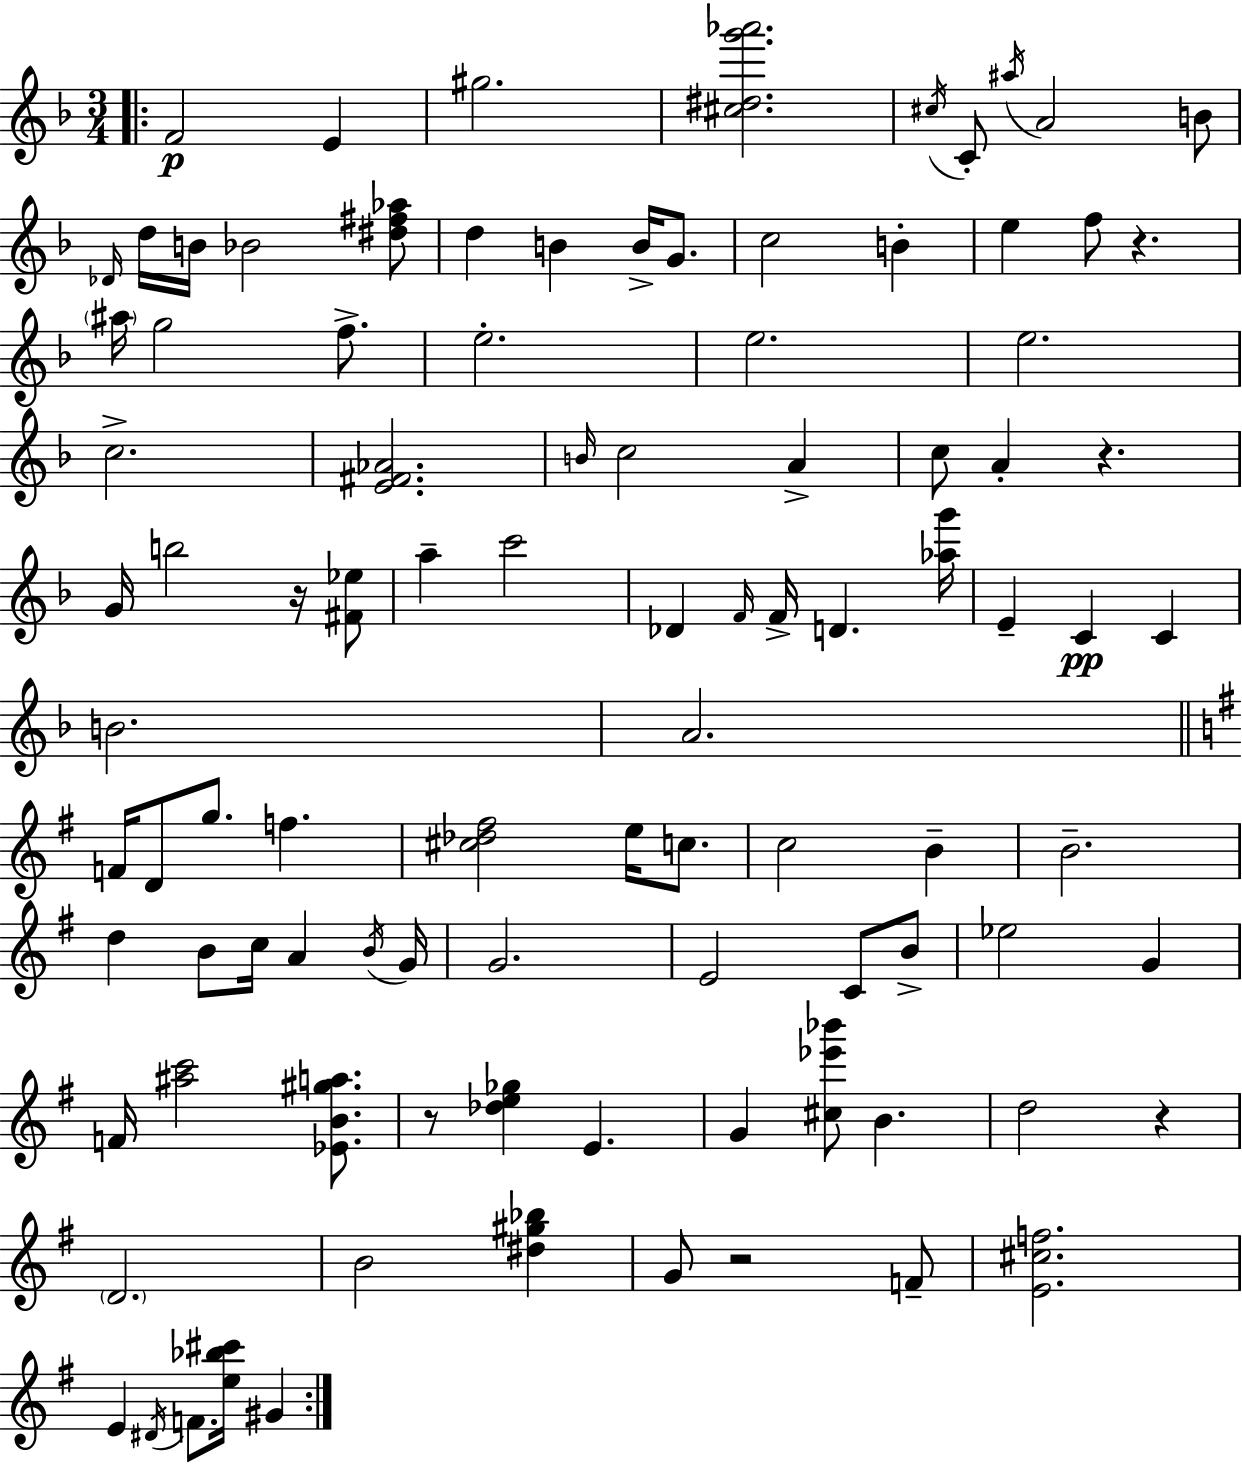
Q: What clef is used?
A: treble